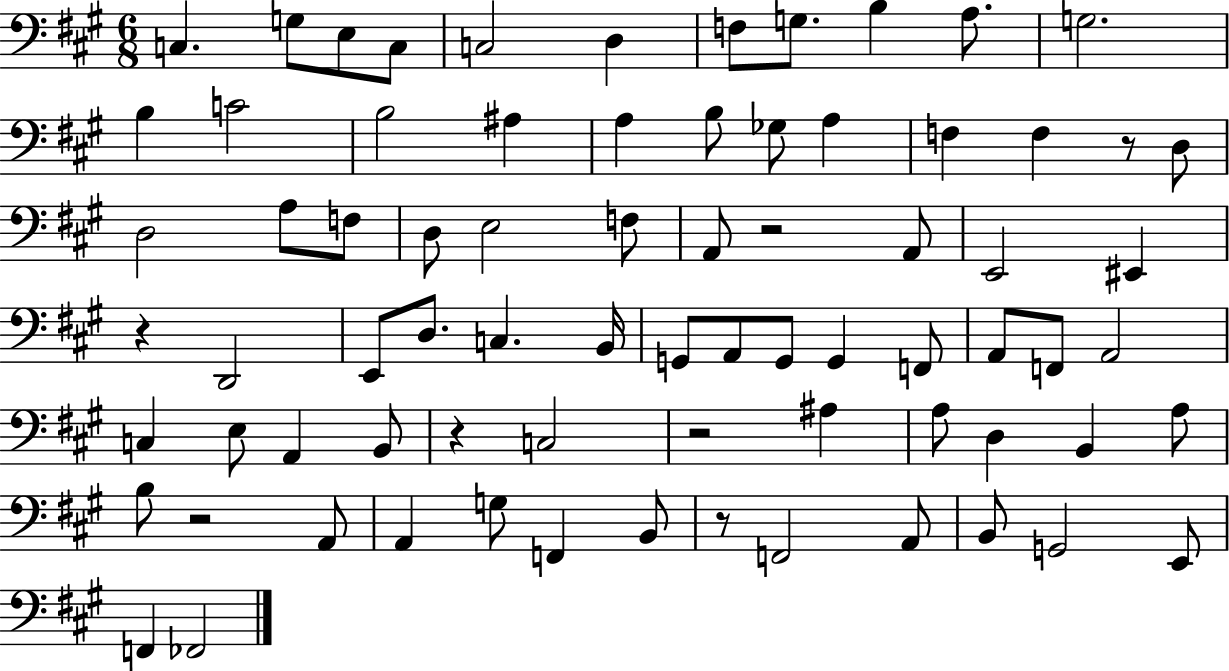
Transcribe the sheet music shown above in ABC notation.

X:1
T:
M:6/8
L:1/8
K:A clef=bass
=C,3 =G, E, =C, | =C,4 D,2 | =F, =G,3/2 B,2 A,3/2 | =G,6 |
B,2 =C4 | B,4 ^A,2 | A,2 B, _G, A,2 | =F,2 =F,2 z D, |
D,4 A, =F, | D, E,4 =F, | A,, z4 A,, | E,,4 ^E,,2 |
z2 D,,4 | E,, D,3/2 =C,3 B,,/2 | =G,, A,, =G,, =G,,2 =F,, | A,, =F,, A,,4 |
=C,2 E, A,,2 B,, | z2 =C,4 | z4 ^A,2 | A, D,2 B,,2 A, |
B, z4 A,, | A,,2 =G, =F,,2 B,, | z =F,,4 A,, | B,, =G,,4 E,, |
=F,,2 _F,,4 |]